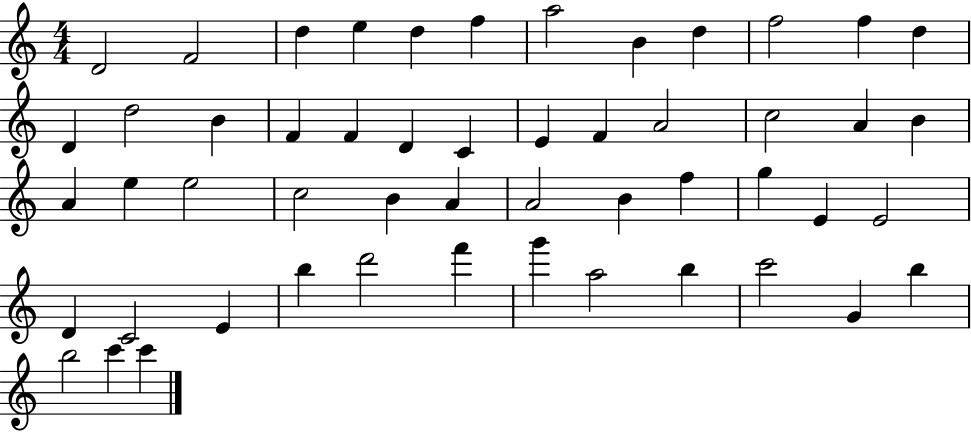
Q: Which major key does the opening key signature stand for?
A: C major